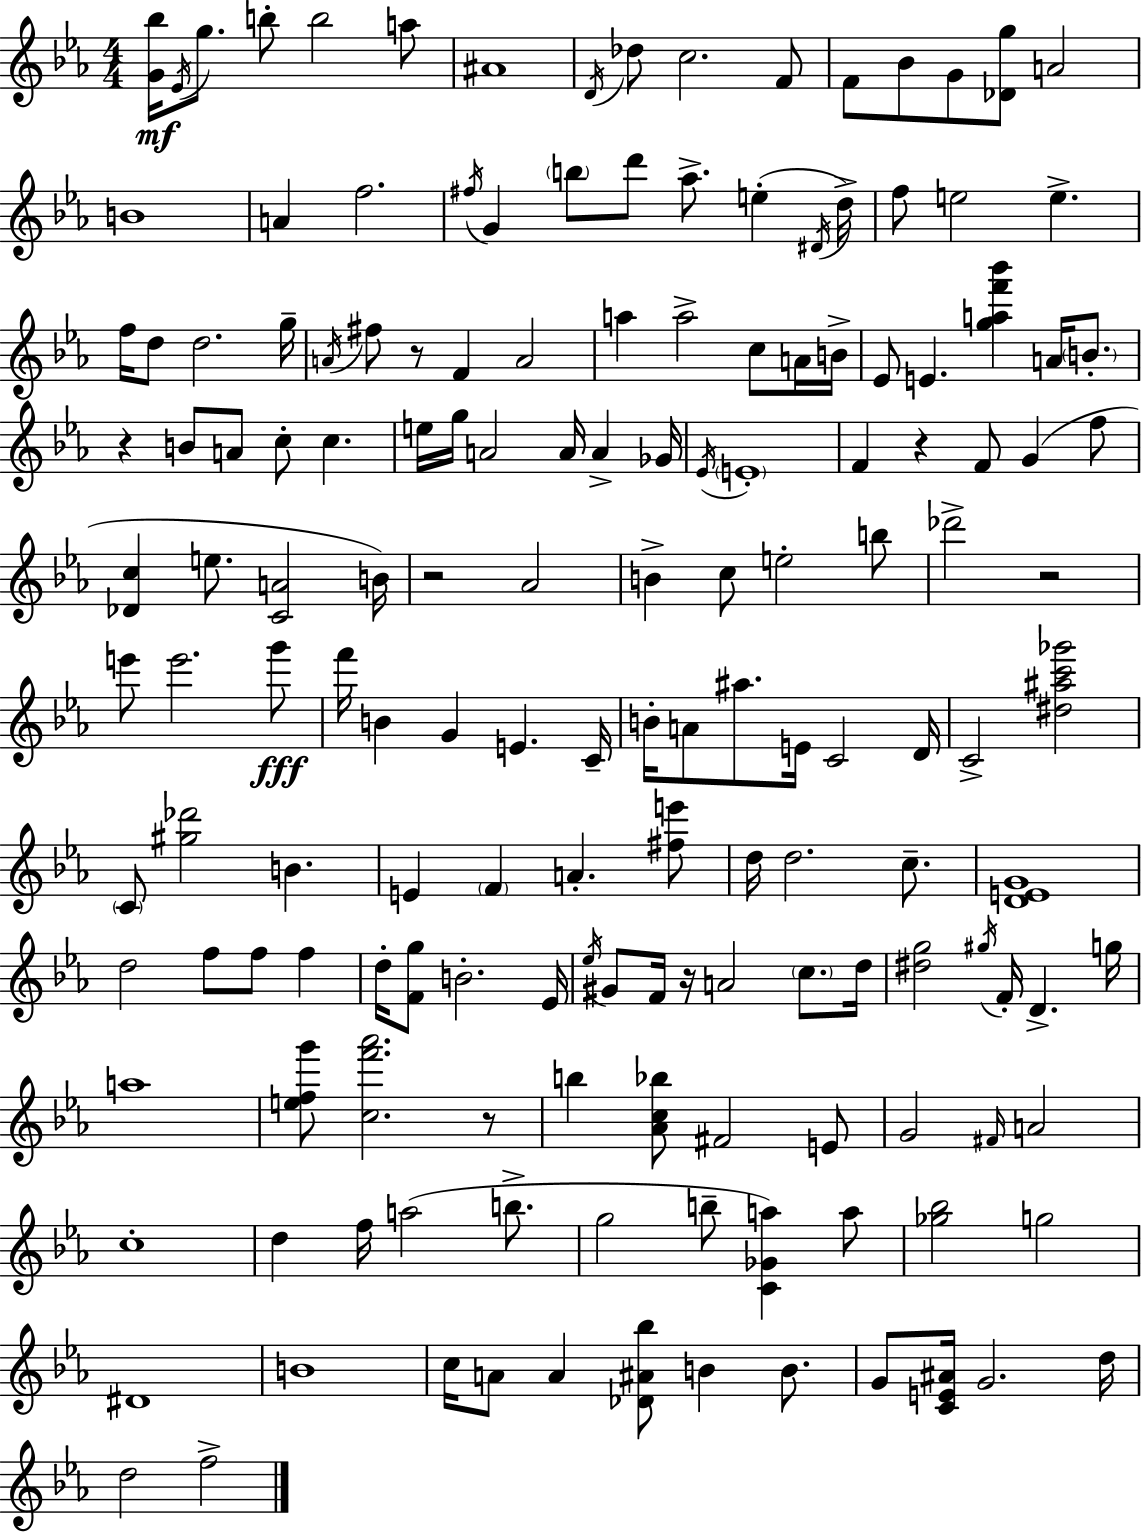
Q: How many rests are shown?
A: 7